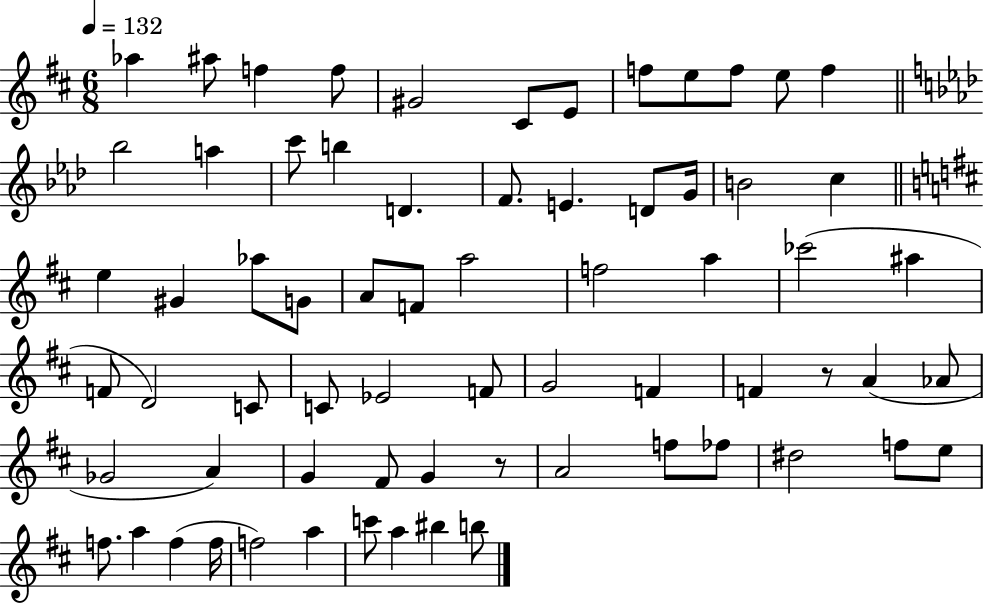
{
  \clef treble
  \numericTimeSignature
  \time 6/8
  \key d \major
  \tempo 4 = 132
  aes''4 ais''8 f''4 f''8 | gis'2 cis'8 e'8 | f''8 e''8 f''8 e''8 f''4 | \bar "||" \break \key f \minor bes''2 a''4 | c'''8 b''4 d'4. | f'8. e'4. d'8 g'16 | b'2 c''4 | \break \bar "||" \break \key d \major e''4 gis'4 aes''8 g'8 | a'8 f'8 a''2 | f''2 a''4 | ces'''2( ais''4 | \break f'8 d'2) c'8 | c'8 ees'2 f'8 | g'2 f'4 | f'4 r8 a'4( aes'8 | \break ges'2 a'4) | g'4 fis'8 g'4 r8 | a'2 f''8 fes''8 | dis''2 f''8 e''8 | \break f''8. a''4 f''4( f''16 | f''2) a''4 | c'''8 a''4 bis''4 b''8 | \bar "|."
}